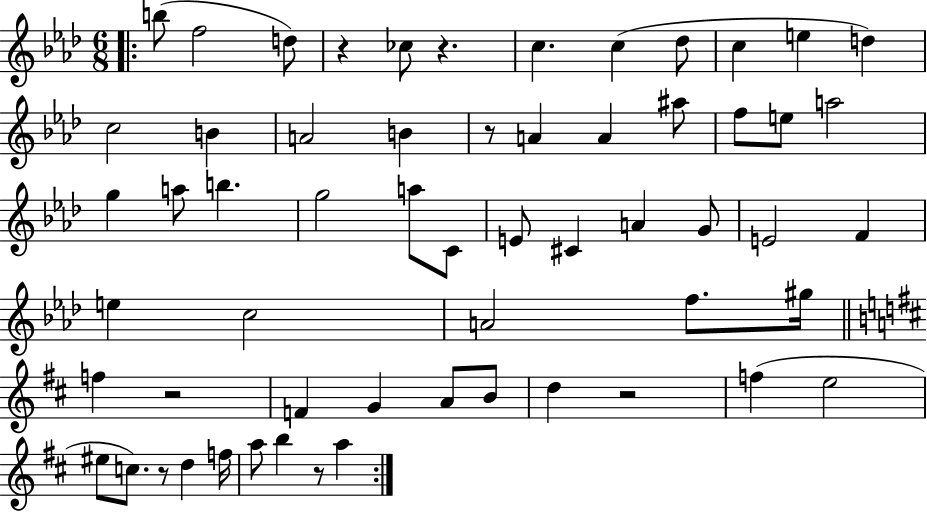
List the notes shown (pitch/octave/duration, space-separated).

B5/e F5/h D5/e R/q Cb5/e R/q. C5/q. C5/q Db5/e C5/q E5/q D5/q C5/h B4/q A4/h B4/q R/e A4/q A4/q A#5/e F5/e E5/e A5/h G5/q A5/e B5/q. G5/h A5/e C4/e E4/e C#4/q A4/q G4/e E4/h F4/q E5/q C5/h A4/h F5/e. G#5/s F5/q R/h F4/q G4/q A4/e B4/e D5/q R/h F5/q E5/h E#5/e C5/e. R/e D5/q F5/s A5/e B5/q R/e A5/q